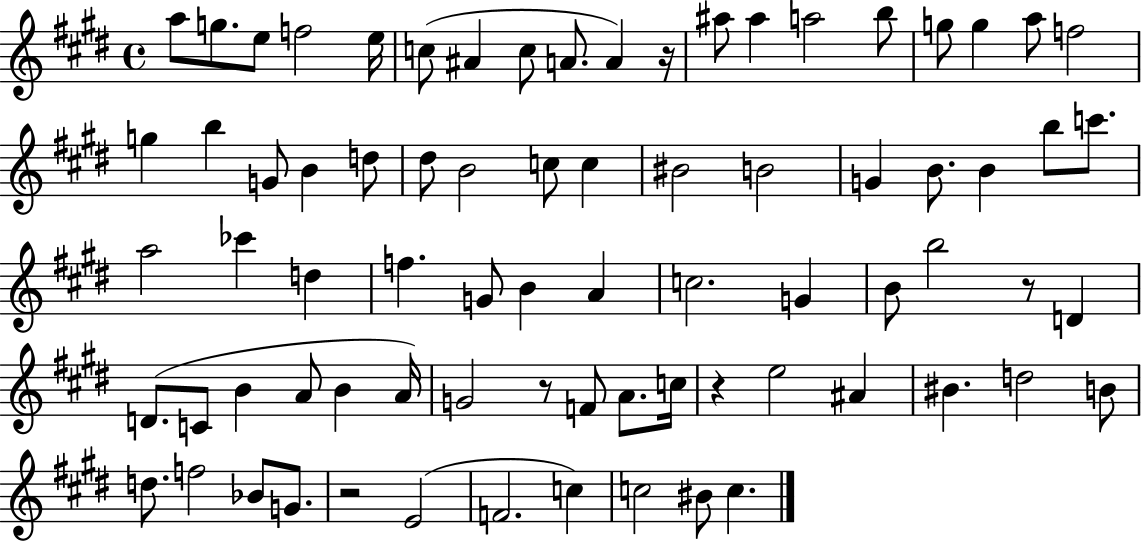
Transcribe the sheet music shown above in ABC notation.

X:1
T:
M:C
L:1/8
K:E
a =g3/2 e =f4 e/2 | (=c ^A2 =c =A3/2 =A2) z/2 | ^a ^a2 =a4 b | =g =g2 a =f4 |
=g2 b2 =G B2 =d | d B4 =c =c2 | ^B4 =B4 | =G2 B3/2 B2 b =c'3/2 |
a4 _c'2 =d2 | =f3 =G B2 A2 | =c6 =G2 | B b4 z =D2 |
(=D3/2 =C B2 A B2 A/2) | =G4 z =F A3/2 =c/2 | z2 e4 ^A2 | ^B3 =d4 =B |
=d3/2 =f4 _B =G3/2 | z4 (E4 | =F6 =c2) | =c4 ^B =c3 |]